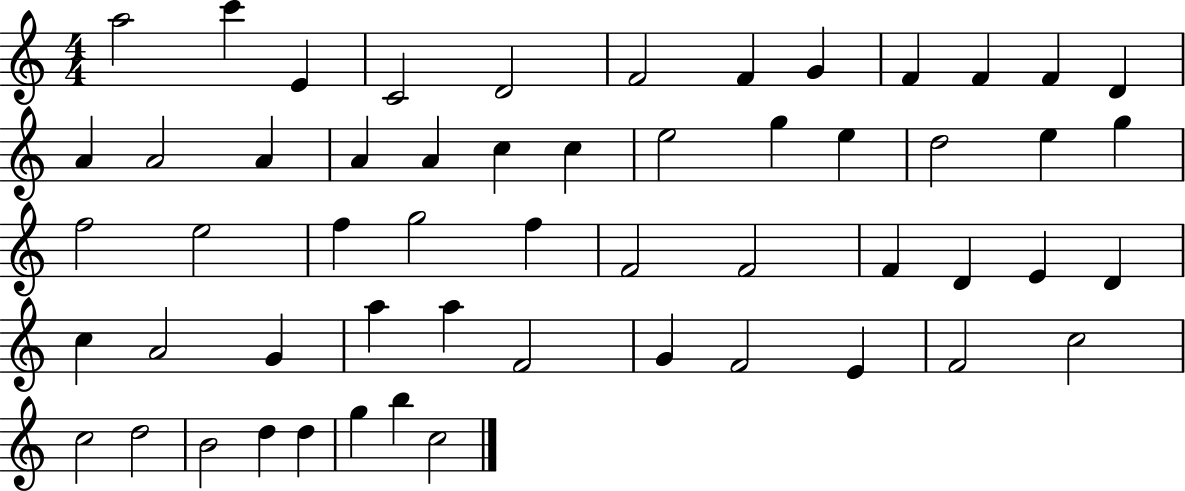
{
  \clef treble
  \numericTimeSignature
  \time 4/4
  \key c \major
  a''2 c'''4 e'4 | c'2 d'2 | f'2 f'4 g'4 | f'4 f'4 f'4 d'4 | \break a'4 a'2 a'4 | a'4 a'4 c''4 c''4 | e''2 g''4 e''4 | d''2 e''4 g''4 | \break f''2 e''2 | f''4 g''2 f''4 | f'2 f'2 | f'4 d'4 e'4 d'4 | \break c''4 a'2 g'4 | a''4 a''4 f'2 | g'4 f'2 e'4 | f'2 c''2 | \break c''2 d''2 | b'2 d''4 d''4 | g''4 b''4 c''2 | \bar "|."
}